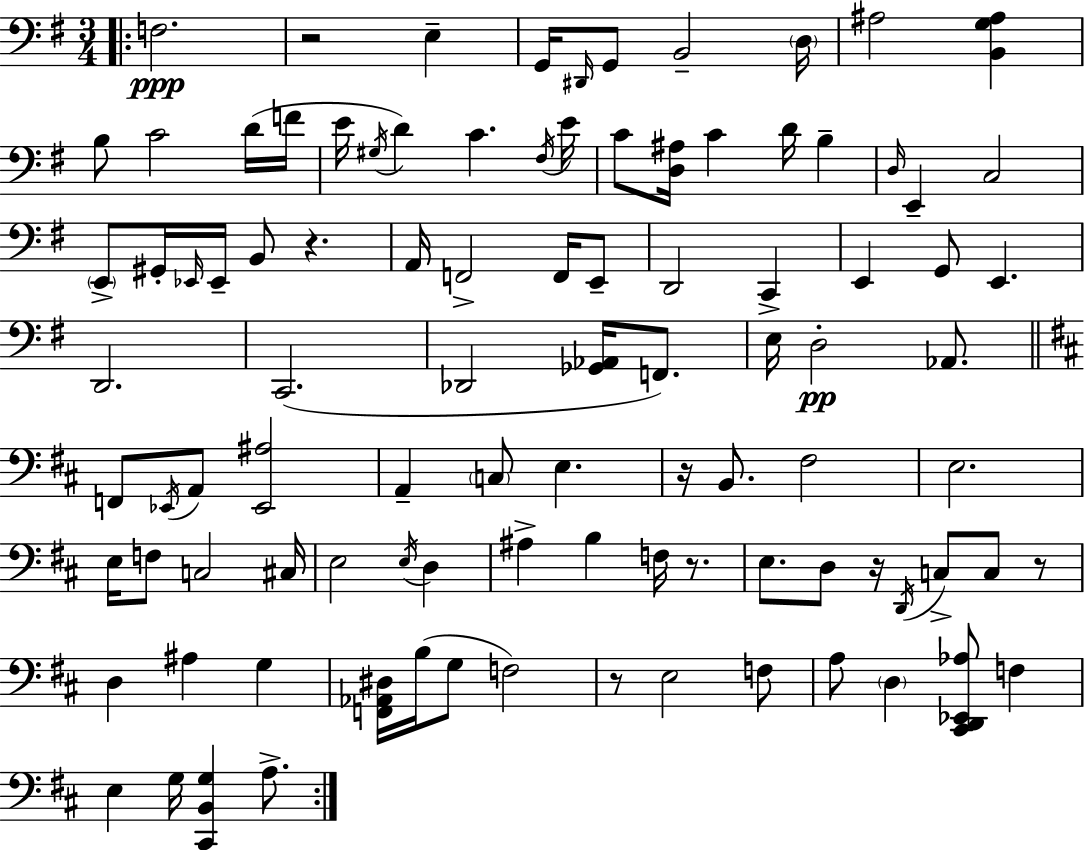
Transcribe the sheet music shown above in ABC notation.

X:1
T:
M:3/4
L:1/8
K:Em clef=bass
|: !ppp!=F,6 | z4 !tenuto!E,2 | G,,/2 {^D,,/2} G,, !tenuto!B,,4 =D,/2 | ^A,4 [B,,G,^A,]2 |
B, C4 (D/2 =F/2 | E/2 {/^G,/2} D2) C3 {/F,/2} E/2 | C [D,^A,]/2 C2 D/2 !tenuto!B,2 | {D,/2} !tenuto!E,,2 C,4 |
!accent!E,, .^G,,/2 {_E,,/2} !tenuto!_E,,/2 B,, z3 | A,,/2 !accent!=F,,4 =F,,/2 !tenuto!E,, | D,,4 !accent!C,,2 | E,,2 G,, E,,3 |
D,,6 | (C,,6 | _D,,4 [_G,,_A,,]/2 =F,,3/2) | E,/2 !pp!.D,4 _A,,3/2 ||
K:D clef=bass
=F,, {/_E,,/2} A,, [_E,,^A,]4 | !tenuto!A,,2 =C, E,3 | z/2 B,,3/2 F,4 | E,6 |
E,/2 =F, =C,4 ^C,/2 | E,4 {/E,/2} D,2 | !accent!^A,2 B,2 =F,/2 z3/2 | E,3/2 D, z/2 {/D,,/2} !accent!=C, =C, z |
D,2 ^A,2 G,2 | [=F,,_A,,^D,]/2 (B,/2 G, =F,4) | z E,4 =F, | A, D,2 [C,,D,,_E,,_A,] =F,2 |
E,2 G,/2 [C,,B,,G,]2 !accent!A,3/2 :|